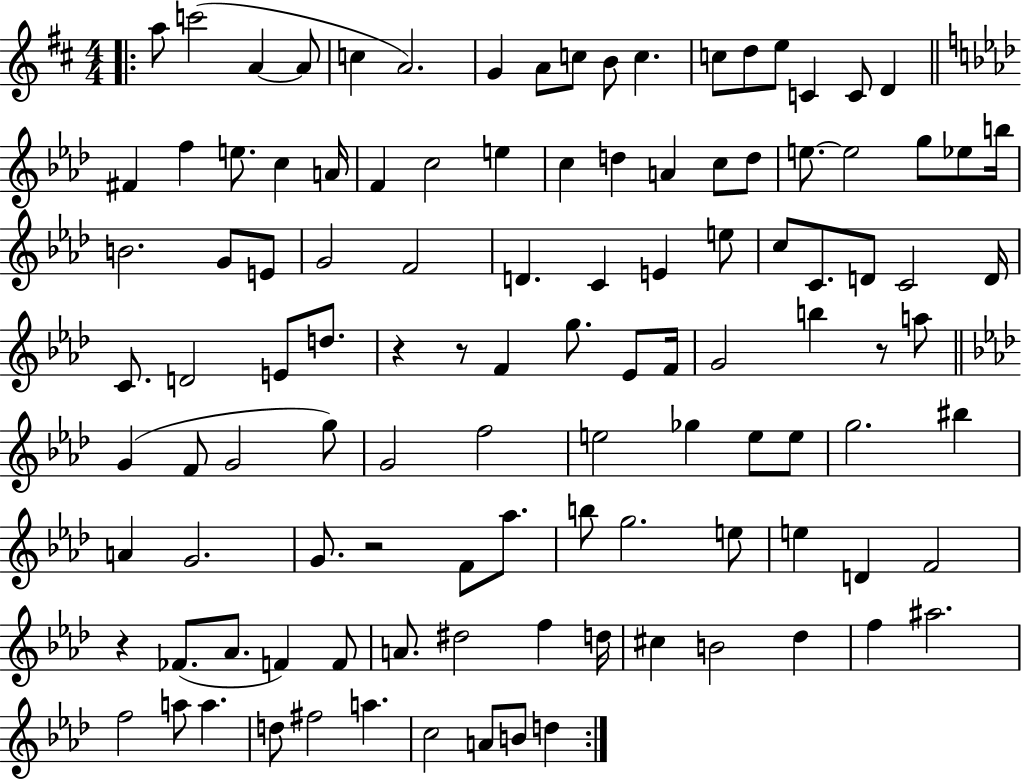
{
  \clef treble
  \numericTimeSignature
  \time 4/4
  \key d \major
  \repeat volta 2 { \bar ".|:" a''8 c'''2( a'4~ a'8 | c''4 a'2.) | g'4 a'8 c''8 b'8 c''4. | c''8 d''8 e''8 c'4 c'8 d'4 | \break \bar "||" \break \key aes \major fis'4 f''4 e''8. c''4 a'16 | f'4 c''2 e''4 | c''4 d''4 a'4 c''8 d''8 | e''8.~ e''2 g''8 ees''8 b''16 | \break b'2. g'8 e'8 | g'2 f'2 | d'4. c'4 e'4 e''8 | c''8 c'8. d'8 c'2 d'16 | \break c'8. d'2 e'8 d''8. | r4 r8 f'4 g''8. ees'8 f'16 | g'2 b''4 r8 a''8 | \bar "||" \break \key aes \major g'4( f'8 g'2 g''8) | g'2 f''2 | e''2 ges''4 e''8 e''8 | g''2. bis''4 | \break a'4 g'2. | g'8. r2 f'8 aes''8. | b''8 g''2. e''8 | e''4 d'4 f'2 | \break r4 fes'8.( aes'8. f'4) f'8 | a'8. dis''2 f''4 d''16 | cis''4 b'2 des''4 | f''4 ais''2. | \break f''2 a''8 a''4. | d''8 fis''2 a''4. | c''2 a'8 b'8 d''4 | }
}